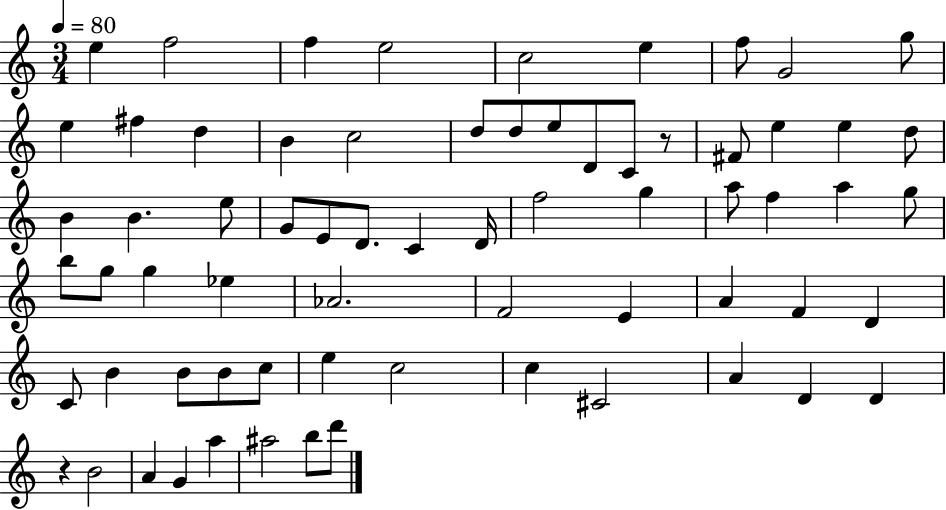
E5/q F5/h F5/q E5/h C5/h E5/q F5/e G4/h G5/e E5/q F#5/q D5/q B4/q C5/h D5/e D5/e E5/e D4/e C4/e R/e F#4/e E5/q E5/q D5/e B4/q B4/q. E5/e G4/e E4/e D4/e. C4/q D4/s F5/h G5/q A5/e F5/q A5/q G5/e B5/e G5/e G5/q Eb5/q Ab4/h. F4/h E4/q A4/q F4/q D4/q C4/e B4/q B4/e B4/e C5/e E5/q C5/h C5/q C#4/h A4/q D4/q D4/q R/q B4/h A4/q G4/q A5/q A#5/h B5/e D6/e